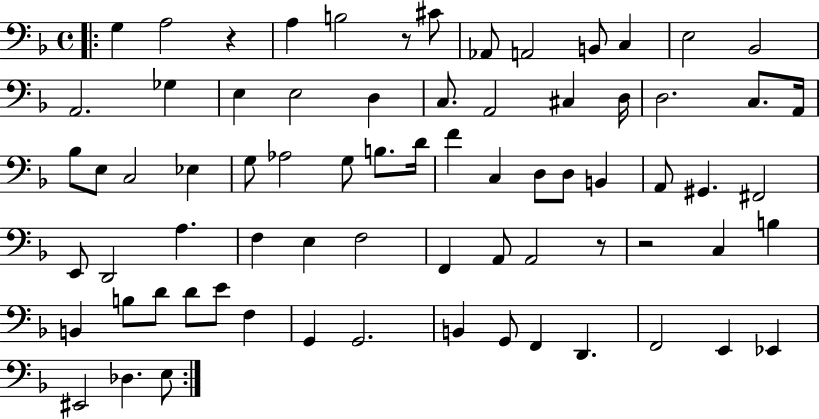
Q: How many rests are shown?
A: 4